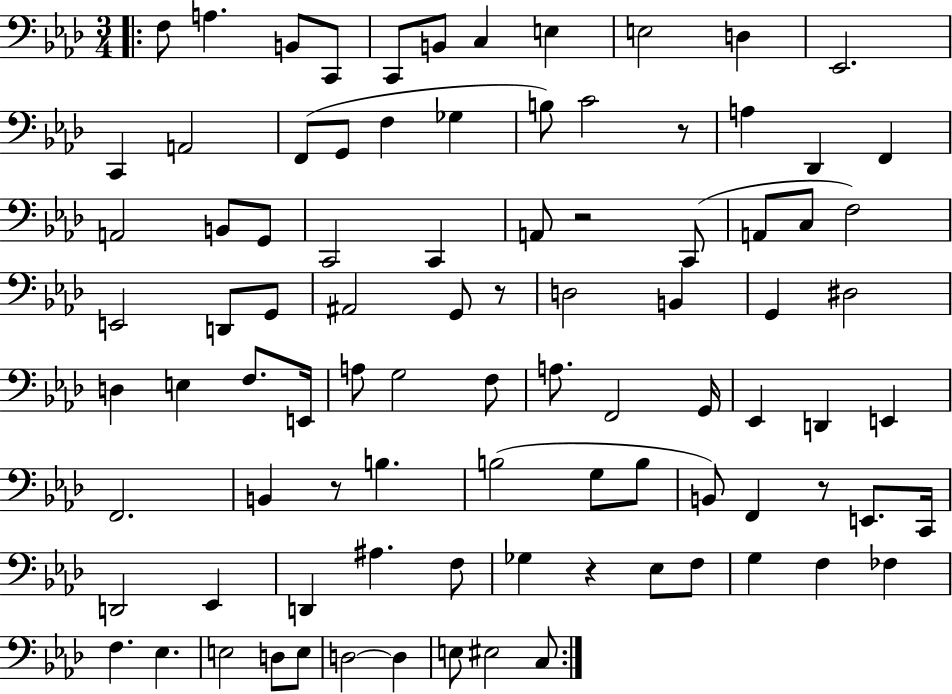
{
  \clef bass
  \numericTimeSignature
  \time 3/4
  \key aes \major
  \repeat volta 2 { \bar ".|:" f8 a4. b,8 c,8 | c,8 b,8 c4 e4 | e2 d4 | ees,2. | \break c,4 a,2 | f,8( g,8 f4 ges4 | b8) c'2 r8 | a4 des,4 f,4 | \break a,2 b,8 g,8 | c,2 c,4 | a,8 r2 c,8( | a,8 c8 f2) | \break e,2 d,8 g,8 | ais,2 g,8 r8 | d2 b,4 | g,4 dis2 | \break d4 e4 f8. e,16 | a8 g2 f8 | a8. f,2 g,16 | ees,4 d,4 e,4 | \break f,2. | b,4 r8 b4. | b2( g8 b8 | b,8) f,4 r8 e,8. c,16 | \break d,2 ees,4 | d,4 ais4. f8 | ges4 r4 ees8 f8 | g4 f4 fes4 | \break f4. ees4. | e2 d8 e8 | d2~ d4 | e8 eis2 c8 | \break }
}